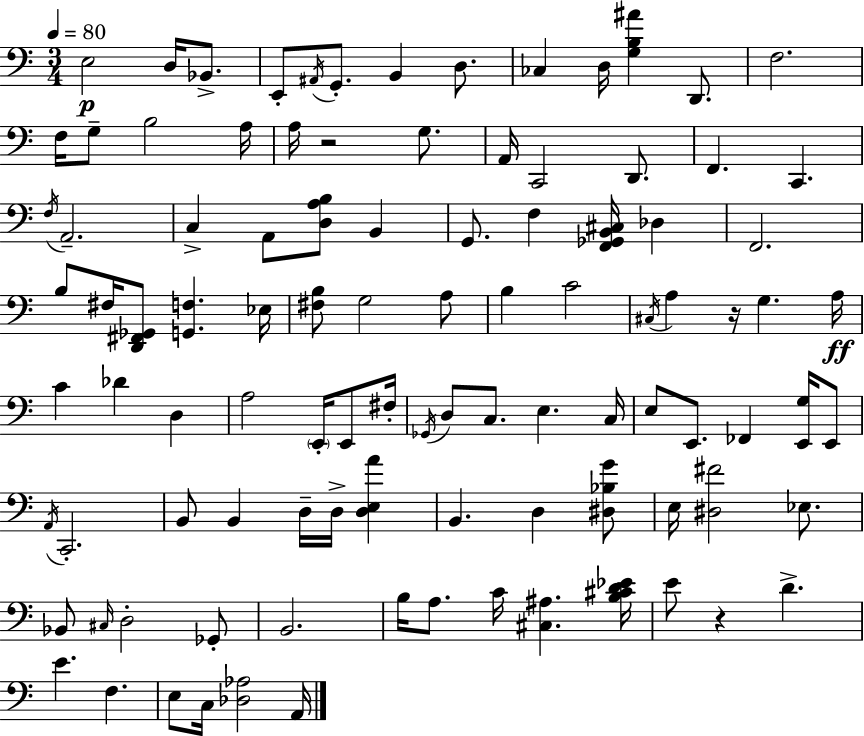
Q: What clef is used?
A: bass